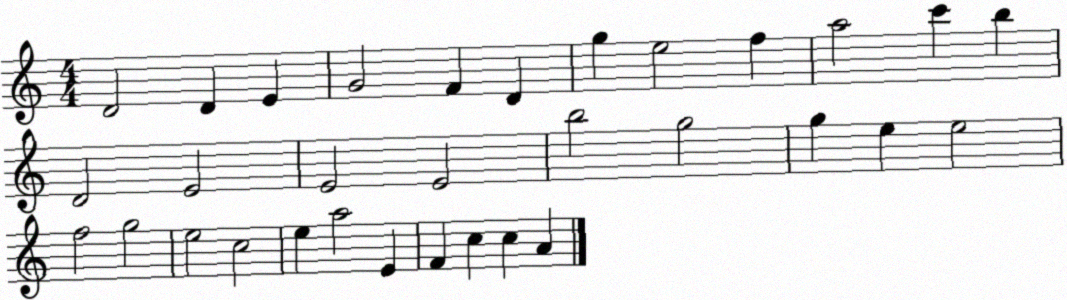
X:1
T:
M:4/4
L:1/8
K:C
D4 D2 E2 | G4 F2 D2 | g2 e4 f2 | a4 c'2 b2 |
D4 E4 | E4 E4 | b4 g4 | g2 e2 e4 |
f4 g4 | e4 c4 | e2 a4 E2 | F2 c2 c2 A2 |]